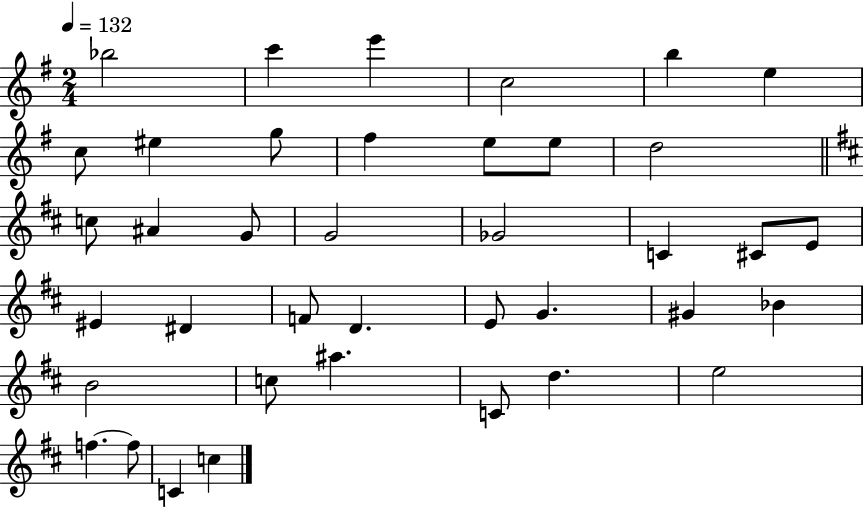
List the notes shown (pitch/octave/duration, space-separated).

Bb5/h C6/q E6/q C5/h B5/q E5/q C5/e E#5/q G5/e F#5/q E5/e E5/e D5/h C5/e A#4/q G4/e G4/h Gb4/h C4/q C#4/e E4/e E#4/q D#4/q F4/e D4/q. E4/e G4/q. G#4/q Bb4/q B4/h C5/e A#5/q. C4/e D5/q. E5/h F5/q. F5/e C4/q C5/q